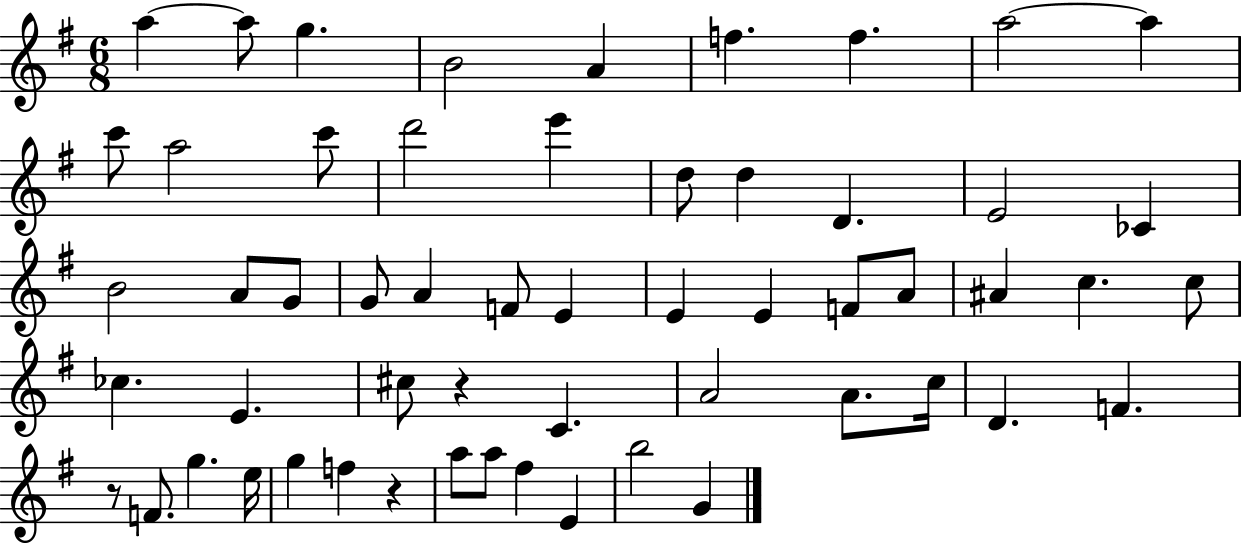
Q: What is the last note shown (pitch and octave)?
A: G4